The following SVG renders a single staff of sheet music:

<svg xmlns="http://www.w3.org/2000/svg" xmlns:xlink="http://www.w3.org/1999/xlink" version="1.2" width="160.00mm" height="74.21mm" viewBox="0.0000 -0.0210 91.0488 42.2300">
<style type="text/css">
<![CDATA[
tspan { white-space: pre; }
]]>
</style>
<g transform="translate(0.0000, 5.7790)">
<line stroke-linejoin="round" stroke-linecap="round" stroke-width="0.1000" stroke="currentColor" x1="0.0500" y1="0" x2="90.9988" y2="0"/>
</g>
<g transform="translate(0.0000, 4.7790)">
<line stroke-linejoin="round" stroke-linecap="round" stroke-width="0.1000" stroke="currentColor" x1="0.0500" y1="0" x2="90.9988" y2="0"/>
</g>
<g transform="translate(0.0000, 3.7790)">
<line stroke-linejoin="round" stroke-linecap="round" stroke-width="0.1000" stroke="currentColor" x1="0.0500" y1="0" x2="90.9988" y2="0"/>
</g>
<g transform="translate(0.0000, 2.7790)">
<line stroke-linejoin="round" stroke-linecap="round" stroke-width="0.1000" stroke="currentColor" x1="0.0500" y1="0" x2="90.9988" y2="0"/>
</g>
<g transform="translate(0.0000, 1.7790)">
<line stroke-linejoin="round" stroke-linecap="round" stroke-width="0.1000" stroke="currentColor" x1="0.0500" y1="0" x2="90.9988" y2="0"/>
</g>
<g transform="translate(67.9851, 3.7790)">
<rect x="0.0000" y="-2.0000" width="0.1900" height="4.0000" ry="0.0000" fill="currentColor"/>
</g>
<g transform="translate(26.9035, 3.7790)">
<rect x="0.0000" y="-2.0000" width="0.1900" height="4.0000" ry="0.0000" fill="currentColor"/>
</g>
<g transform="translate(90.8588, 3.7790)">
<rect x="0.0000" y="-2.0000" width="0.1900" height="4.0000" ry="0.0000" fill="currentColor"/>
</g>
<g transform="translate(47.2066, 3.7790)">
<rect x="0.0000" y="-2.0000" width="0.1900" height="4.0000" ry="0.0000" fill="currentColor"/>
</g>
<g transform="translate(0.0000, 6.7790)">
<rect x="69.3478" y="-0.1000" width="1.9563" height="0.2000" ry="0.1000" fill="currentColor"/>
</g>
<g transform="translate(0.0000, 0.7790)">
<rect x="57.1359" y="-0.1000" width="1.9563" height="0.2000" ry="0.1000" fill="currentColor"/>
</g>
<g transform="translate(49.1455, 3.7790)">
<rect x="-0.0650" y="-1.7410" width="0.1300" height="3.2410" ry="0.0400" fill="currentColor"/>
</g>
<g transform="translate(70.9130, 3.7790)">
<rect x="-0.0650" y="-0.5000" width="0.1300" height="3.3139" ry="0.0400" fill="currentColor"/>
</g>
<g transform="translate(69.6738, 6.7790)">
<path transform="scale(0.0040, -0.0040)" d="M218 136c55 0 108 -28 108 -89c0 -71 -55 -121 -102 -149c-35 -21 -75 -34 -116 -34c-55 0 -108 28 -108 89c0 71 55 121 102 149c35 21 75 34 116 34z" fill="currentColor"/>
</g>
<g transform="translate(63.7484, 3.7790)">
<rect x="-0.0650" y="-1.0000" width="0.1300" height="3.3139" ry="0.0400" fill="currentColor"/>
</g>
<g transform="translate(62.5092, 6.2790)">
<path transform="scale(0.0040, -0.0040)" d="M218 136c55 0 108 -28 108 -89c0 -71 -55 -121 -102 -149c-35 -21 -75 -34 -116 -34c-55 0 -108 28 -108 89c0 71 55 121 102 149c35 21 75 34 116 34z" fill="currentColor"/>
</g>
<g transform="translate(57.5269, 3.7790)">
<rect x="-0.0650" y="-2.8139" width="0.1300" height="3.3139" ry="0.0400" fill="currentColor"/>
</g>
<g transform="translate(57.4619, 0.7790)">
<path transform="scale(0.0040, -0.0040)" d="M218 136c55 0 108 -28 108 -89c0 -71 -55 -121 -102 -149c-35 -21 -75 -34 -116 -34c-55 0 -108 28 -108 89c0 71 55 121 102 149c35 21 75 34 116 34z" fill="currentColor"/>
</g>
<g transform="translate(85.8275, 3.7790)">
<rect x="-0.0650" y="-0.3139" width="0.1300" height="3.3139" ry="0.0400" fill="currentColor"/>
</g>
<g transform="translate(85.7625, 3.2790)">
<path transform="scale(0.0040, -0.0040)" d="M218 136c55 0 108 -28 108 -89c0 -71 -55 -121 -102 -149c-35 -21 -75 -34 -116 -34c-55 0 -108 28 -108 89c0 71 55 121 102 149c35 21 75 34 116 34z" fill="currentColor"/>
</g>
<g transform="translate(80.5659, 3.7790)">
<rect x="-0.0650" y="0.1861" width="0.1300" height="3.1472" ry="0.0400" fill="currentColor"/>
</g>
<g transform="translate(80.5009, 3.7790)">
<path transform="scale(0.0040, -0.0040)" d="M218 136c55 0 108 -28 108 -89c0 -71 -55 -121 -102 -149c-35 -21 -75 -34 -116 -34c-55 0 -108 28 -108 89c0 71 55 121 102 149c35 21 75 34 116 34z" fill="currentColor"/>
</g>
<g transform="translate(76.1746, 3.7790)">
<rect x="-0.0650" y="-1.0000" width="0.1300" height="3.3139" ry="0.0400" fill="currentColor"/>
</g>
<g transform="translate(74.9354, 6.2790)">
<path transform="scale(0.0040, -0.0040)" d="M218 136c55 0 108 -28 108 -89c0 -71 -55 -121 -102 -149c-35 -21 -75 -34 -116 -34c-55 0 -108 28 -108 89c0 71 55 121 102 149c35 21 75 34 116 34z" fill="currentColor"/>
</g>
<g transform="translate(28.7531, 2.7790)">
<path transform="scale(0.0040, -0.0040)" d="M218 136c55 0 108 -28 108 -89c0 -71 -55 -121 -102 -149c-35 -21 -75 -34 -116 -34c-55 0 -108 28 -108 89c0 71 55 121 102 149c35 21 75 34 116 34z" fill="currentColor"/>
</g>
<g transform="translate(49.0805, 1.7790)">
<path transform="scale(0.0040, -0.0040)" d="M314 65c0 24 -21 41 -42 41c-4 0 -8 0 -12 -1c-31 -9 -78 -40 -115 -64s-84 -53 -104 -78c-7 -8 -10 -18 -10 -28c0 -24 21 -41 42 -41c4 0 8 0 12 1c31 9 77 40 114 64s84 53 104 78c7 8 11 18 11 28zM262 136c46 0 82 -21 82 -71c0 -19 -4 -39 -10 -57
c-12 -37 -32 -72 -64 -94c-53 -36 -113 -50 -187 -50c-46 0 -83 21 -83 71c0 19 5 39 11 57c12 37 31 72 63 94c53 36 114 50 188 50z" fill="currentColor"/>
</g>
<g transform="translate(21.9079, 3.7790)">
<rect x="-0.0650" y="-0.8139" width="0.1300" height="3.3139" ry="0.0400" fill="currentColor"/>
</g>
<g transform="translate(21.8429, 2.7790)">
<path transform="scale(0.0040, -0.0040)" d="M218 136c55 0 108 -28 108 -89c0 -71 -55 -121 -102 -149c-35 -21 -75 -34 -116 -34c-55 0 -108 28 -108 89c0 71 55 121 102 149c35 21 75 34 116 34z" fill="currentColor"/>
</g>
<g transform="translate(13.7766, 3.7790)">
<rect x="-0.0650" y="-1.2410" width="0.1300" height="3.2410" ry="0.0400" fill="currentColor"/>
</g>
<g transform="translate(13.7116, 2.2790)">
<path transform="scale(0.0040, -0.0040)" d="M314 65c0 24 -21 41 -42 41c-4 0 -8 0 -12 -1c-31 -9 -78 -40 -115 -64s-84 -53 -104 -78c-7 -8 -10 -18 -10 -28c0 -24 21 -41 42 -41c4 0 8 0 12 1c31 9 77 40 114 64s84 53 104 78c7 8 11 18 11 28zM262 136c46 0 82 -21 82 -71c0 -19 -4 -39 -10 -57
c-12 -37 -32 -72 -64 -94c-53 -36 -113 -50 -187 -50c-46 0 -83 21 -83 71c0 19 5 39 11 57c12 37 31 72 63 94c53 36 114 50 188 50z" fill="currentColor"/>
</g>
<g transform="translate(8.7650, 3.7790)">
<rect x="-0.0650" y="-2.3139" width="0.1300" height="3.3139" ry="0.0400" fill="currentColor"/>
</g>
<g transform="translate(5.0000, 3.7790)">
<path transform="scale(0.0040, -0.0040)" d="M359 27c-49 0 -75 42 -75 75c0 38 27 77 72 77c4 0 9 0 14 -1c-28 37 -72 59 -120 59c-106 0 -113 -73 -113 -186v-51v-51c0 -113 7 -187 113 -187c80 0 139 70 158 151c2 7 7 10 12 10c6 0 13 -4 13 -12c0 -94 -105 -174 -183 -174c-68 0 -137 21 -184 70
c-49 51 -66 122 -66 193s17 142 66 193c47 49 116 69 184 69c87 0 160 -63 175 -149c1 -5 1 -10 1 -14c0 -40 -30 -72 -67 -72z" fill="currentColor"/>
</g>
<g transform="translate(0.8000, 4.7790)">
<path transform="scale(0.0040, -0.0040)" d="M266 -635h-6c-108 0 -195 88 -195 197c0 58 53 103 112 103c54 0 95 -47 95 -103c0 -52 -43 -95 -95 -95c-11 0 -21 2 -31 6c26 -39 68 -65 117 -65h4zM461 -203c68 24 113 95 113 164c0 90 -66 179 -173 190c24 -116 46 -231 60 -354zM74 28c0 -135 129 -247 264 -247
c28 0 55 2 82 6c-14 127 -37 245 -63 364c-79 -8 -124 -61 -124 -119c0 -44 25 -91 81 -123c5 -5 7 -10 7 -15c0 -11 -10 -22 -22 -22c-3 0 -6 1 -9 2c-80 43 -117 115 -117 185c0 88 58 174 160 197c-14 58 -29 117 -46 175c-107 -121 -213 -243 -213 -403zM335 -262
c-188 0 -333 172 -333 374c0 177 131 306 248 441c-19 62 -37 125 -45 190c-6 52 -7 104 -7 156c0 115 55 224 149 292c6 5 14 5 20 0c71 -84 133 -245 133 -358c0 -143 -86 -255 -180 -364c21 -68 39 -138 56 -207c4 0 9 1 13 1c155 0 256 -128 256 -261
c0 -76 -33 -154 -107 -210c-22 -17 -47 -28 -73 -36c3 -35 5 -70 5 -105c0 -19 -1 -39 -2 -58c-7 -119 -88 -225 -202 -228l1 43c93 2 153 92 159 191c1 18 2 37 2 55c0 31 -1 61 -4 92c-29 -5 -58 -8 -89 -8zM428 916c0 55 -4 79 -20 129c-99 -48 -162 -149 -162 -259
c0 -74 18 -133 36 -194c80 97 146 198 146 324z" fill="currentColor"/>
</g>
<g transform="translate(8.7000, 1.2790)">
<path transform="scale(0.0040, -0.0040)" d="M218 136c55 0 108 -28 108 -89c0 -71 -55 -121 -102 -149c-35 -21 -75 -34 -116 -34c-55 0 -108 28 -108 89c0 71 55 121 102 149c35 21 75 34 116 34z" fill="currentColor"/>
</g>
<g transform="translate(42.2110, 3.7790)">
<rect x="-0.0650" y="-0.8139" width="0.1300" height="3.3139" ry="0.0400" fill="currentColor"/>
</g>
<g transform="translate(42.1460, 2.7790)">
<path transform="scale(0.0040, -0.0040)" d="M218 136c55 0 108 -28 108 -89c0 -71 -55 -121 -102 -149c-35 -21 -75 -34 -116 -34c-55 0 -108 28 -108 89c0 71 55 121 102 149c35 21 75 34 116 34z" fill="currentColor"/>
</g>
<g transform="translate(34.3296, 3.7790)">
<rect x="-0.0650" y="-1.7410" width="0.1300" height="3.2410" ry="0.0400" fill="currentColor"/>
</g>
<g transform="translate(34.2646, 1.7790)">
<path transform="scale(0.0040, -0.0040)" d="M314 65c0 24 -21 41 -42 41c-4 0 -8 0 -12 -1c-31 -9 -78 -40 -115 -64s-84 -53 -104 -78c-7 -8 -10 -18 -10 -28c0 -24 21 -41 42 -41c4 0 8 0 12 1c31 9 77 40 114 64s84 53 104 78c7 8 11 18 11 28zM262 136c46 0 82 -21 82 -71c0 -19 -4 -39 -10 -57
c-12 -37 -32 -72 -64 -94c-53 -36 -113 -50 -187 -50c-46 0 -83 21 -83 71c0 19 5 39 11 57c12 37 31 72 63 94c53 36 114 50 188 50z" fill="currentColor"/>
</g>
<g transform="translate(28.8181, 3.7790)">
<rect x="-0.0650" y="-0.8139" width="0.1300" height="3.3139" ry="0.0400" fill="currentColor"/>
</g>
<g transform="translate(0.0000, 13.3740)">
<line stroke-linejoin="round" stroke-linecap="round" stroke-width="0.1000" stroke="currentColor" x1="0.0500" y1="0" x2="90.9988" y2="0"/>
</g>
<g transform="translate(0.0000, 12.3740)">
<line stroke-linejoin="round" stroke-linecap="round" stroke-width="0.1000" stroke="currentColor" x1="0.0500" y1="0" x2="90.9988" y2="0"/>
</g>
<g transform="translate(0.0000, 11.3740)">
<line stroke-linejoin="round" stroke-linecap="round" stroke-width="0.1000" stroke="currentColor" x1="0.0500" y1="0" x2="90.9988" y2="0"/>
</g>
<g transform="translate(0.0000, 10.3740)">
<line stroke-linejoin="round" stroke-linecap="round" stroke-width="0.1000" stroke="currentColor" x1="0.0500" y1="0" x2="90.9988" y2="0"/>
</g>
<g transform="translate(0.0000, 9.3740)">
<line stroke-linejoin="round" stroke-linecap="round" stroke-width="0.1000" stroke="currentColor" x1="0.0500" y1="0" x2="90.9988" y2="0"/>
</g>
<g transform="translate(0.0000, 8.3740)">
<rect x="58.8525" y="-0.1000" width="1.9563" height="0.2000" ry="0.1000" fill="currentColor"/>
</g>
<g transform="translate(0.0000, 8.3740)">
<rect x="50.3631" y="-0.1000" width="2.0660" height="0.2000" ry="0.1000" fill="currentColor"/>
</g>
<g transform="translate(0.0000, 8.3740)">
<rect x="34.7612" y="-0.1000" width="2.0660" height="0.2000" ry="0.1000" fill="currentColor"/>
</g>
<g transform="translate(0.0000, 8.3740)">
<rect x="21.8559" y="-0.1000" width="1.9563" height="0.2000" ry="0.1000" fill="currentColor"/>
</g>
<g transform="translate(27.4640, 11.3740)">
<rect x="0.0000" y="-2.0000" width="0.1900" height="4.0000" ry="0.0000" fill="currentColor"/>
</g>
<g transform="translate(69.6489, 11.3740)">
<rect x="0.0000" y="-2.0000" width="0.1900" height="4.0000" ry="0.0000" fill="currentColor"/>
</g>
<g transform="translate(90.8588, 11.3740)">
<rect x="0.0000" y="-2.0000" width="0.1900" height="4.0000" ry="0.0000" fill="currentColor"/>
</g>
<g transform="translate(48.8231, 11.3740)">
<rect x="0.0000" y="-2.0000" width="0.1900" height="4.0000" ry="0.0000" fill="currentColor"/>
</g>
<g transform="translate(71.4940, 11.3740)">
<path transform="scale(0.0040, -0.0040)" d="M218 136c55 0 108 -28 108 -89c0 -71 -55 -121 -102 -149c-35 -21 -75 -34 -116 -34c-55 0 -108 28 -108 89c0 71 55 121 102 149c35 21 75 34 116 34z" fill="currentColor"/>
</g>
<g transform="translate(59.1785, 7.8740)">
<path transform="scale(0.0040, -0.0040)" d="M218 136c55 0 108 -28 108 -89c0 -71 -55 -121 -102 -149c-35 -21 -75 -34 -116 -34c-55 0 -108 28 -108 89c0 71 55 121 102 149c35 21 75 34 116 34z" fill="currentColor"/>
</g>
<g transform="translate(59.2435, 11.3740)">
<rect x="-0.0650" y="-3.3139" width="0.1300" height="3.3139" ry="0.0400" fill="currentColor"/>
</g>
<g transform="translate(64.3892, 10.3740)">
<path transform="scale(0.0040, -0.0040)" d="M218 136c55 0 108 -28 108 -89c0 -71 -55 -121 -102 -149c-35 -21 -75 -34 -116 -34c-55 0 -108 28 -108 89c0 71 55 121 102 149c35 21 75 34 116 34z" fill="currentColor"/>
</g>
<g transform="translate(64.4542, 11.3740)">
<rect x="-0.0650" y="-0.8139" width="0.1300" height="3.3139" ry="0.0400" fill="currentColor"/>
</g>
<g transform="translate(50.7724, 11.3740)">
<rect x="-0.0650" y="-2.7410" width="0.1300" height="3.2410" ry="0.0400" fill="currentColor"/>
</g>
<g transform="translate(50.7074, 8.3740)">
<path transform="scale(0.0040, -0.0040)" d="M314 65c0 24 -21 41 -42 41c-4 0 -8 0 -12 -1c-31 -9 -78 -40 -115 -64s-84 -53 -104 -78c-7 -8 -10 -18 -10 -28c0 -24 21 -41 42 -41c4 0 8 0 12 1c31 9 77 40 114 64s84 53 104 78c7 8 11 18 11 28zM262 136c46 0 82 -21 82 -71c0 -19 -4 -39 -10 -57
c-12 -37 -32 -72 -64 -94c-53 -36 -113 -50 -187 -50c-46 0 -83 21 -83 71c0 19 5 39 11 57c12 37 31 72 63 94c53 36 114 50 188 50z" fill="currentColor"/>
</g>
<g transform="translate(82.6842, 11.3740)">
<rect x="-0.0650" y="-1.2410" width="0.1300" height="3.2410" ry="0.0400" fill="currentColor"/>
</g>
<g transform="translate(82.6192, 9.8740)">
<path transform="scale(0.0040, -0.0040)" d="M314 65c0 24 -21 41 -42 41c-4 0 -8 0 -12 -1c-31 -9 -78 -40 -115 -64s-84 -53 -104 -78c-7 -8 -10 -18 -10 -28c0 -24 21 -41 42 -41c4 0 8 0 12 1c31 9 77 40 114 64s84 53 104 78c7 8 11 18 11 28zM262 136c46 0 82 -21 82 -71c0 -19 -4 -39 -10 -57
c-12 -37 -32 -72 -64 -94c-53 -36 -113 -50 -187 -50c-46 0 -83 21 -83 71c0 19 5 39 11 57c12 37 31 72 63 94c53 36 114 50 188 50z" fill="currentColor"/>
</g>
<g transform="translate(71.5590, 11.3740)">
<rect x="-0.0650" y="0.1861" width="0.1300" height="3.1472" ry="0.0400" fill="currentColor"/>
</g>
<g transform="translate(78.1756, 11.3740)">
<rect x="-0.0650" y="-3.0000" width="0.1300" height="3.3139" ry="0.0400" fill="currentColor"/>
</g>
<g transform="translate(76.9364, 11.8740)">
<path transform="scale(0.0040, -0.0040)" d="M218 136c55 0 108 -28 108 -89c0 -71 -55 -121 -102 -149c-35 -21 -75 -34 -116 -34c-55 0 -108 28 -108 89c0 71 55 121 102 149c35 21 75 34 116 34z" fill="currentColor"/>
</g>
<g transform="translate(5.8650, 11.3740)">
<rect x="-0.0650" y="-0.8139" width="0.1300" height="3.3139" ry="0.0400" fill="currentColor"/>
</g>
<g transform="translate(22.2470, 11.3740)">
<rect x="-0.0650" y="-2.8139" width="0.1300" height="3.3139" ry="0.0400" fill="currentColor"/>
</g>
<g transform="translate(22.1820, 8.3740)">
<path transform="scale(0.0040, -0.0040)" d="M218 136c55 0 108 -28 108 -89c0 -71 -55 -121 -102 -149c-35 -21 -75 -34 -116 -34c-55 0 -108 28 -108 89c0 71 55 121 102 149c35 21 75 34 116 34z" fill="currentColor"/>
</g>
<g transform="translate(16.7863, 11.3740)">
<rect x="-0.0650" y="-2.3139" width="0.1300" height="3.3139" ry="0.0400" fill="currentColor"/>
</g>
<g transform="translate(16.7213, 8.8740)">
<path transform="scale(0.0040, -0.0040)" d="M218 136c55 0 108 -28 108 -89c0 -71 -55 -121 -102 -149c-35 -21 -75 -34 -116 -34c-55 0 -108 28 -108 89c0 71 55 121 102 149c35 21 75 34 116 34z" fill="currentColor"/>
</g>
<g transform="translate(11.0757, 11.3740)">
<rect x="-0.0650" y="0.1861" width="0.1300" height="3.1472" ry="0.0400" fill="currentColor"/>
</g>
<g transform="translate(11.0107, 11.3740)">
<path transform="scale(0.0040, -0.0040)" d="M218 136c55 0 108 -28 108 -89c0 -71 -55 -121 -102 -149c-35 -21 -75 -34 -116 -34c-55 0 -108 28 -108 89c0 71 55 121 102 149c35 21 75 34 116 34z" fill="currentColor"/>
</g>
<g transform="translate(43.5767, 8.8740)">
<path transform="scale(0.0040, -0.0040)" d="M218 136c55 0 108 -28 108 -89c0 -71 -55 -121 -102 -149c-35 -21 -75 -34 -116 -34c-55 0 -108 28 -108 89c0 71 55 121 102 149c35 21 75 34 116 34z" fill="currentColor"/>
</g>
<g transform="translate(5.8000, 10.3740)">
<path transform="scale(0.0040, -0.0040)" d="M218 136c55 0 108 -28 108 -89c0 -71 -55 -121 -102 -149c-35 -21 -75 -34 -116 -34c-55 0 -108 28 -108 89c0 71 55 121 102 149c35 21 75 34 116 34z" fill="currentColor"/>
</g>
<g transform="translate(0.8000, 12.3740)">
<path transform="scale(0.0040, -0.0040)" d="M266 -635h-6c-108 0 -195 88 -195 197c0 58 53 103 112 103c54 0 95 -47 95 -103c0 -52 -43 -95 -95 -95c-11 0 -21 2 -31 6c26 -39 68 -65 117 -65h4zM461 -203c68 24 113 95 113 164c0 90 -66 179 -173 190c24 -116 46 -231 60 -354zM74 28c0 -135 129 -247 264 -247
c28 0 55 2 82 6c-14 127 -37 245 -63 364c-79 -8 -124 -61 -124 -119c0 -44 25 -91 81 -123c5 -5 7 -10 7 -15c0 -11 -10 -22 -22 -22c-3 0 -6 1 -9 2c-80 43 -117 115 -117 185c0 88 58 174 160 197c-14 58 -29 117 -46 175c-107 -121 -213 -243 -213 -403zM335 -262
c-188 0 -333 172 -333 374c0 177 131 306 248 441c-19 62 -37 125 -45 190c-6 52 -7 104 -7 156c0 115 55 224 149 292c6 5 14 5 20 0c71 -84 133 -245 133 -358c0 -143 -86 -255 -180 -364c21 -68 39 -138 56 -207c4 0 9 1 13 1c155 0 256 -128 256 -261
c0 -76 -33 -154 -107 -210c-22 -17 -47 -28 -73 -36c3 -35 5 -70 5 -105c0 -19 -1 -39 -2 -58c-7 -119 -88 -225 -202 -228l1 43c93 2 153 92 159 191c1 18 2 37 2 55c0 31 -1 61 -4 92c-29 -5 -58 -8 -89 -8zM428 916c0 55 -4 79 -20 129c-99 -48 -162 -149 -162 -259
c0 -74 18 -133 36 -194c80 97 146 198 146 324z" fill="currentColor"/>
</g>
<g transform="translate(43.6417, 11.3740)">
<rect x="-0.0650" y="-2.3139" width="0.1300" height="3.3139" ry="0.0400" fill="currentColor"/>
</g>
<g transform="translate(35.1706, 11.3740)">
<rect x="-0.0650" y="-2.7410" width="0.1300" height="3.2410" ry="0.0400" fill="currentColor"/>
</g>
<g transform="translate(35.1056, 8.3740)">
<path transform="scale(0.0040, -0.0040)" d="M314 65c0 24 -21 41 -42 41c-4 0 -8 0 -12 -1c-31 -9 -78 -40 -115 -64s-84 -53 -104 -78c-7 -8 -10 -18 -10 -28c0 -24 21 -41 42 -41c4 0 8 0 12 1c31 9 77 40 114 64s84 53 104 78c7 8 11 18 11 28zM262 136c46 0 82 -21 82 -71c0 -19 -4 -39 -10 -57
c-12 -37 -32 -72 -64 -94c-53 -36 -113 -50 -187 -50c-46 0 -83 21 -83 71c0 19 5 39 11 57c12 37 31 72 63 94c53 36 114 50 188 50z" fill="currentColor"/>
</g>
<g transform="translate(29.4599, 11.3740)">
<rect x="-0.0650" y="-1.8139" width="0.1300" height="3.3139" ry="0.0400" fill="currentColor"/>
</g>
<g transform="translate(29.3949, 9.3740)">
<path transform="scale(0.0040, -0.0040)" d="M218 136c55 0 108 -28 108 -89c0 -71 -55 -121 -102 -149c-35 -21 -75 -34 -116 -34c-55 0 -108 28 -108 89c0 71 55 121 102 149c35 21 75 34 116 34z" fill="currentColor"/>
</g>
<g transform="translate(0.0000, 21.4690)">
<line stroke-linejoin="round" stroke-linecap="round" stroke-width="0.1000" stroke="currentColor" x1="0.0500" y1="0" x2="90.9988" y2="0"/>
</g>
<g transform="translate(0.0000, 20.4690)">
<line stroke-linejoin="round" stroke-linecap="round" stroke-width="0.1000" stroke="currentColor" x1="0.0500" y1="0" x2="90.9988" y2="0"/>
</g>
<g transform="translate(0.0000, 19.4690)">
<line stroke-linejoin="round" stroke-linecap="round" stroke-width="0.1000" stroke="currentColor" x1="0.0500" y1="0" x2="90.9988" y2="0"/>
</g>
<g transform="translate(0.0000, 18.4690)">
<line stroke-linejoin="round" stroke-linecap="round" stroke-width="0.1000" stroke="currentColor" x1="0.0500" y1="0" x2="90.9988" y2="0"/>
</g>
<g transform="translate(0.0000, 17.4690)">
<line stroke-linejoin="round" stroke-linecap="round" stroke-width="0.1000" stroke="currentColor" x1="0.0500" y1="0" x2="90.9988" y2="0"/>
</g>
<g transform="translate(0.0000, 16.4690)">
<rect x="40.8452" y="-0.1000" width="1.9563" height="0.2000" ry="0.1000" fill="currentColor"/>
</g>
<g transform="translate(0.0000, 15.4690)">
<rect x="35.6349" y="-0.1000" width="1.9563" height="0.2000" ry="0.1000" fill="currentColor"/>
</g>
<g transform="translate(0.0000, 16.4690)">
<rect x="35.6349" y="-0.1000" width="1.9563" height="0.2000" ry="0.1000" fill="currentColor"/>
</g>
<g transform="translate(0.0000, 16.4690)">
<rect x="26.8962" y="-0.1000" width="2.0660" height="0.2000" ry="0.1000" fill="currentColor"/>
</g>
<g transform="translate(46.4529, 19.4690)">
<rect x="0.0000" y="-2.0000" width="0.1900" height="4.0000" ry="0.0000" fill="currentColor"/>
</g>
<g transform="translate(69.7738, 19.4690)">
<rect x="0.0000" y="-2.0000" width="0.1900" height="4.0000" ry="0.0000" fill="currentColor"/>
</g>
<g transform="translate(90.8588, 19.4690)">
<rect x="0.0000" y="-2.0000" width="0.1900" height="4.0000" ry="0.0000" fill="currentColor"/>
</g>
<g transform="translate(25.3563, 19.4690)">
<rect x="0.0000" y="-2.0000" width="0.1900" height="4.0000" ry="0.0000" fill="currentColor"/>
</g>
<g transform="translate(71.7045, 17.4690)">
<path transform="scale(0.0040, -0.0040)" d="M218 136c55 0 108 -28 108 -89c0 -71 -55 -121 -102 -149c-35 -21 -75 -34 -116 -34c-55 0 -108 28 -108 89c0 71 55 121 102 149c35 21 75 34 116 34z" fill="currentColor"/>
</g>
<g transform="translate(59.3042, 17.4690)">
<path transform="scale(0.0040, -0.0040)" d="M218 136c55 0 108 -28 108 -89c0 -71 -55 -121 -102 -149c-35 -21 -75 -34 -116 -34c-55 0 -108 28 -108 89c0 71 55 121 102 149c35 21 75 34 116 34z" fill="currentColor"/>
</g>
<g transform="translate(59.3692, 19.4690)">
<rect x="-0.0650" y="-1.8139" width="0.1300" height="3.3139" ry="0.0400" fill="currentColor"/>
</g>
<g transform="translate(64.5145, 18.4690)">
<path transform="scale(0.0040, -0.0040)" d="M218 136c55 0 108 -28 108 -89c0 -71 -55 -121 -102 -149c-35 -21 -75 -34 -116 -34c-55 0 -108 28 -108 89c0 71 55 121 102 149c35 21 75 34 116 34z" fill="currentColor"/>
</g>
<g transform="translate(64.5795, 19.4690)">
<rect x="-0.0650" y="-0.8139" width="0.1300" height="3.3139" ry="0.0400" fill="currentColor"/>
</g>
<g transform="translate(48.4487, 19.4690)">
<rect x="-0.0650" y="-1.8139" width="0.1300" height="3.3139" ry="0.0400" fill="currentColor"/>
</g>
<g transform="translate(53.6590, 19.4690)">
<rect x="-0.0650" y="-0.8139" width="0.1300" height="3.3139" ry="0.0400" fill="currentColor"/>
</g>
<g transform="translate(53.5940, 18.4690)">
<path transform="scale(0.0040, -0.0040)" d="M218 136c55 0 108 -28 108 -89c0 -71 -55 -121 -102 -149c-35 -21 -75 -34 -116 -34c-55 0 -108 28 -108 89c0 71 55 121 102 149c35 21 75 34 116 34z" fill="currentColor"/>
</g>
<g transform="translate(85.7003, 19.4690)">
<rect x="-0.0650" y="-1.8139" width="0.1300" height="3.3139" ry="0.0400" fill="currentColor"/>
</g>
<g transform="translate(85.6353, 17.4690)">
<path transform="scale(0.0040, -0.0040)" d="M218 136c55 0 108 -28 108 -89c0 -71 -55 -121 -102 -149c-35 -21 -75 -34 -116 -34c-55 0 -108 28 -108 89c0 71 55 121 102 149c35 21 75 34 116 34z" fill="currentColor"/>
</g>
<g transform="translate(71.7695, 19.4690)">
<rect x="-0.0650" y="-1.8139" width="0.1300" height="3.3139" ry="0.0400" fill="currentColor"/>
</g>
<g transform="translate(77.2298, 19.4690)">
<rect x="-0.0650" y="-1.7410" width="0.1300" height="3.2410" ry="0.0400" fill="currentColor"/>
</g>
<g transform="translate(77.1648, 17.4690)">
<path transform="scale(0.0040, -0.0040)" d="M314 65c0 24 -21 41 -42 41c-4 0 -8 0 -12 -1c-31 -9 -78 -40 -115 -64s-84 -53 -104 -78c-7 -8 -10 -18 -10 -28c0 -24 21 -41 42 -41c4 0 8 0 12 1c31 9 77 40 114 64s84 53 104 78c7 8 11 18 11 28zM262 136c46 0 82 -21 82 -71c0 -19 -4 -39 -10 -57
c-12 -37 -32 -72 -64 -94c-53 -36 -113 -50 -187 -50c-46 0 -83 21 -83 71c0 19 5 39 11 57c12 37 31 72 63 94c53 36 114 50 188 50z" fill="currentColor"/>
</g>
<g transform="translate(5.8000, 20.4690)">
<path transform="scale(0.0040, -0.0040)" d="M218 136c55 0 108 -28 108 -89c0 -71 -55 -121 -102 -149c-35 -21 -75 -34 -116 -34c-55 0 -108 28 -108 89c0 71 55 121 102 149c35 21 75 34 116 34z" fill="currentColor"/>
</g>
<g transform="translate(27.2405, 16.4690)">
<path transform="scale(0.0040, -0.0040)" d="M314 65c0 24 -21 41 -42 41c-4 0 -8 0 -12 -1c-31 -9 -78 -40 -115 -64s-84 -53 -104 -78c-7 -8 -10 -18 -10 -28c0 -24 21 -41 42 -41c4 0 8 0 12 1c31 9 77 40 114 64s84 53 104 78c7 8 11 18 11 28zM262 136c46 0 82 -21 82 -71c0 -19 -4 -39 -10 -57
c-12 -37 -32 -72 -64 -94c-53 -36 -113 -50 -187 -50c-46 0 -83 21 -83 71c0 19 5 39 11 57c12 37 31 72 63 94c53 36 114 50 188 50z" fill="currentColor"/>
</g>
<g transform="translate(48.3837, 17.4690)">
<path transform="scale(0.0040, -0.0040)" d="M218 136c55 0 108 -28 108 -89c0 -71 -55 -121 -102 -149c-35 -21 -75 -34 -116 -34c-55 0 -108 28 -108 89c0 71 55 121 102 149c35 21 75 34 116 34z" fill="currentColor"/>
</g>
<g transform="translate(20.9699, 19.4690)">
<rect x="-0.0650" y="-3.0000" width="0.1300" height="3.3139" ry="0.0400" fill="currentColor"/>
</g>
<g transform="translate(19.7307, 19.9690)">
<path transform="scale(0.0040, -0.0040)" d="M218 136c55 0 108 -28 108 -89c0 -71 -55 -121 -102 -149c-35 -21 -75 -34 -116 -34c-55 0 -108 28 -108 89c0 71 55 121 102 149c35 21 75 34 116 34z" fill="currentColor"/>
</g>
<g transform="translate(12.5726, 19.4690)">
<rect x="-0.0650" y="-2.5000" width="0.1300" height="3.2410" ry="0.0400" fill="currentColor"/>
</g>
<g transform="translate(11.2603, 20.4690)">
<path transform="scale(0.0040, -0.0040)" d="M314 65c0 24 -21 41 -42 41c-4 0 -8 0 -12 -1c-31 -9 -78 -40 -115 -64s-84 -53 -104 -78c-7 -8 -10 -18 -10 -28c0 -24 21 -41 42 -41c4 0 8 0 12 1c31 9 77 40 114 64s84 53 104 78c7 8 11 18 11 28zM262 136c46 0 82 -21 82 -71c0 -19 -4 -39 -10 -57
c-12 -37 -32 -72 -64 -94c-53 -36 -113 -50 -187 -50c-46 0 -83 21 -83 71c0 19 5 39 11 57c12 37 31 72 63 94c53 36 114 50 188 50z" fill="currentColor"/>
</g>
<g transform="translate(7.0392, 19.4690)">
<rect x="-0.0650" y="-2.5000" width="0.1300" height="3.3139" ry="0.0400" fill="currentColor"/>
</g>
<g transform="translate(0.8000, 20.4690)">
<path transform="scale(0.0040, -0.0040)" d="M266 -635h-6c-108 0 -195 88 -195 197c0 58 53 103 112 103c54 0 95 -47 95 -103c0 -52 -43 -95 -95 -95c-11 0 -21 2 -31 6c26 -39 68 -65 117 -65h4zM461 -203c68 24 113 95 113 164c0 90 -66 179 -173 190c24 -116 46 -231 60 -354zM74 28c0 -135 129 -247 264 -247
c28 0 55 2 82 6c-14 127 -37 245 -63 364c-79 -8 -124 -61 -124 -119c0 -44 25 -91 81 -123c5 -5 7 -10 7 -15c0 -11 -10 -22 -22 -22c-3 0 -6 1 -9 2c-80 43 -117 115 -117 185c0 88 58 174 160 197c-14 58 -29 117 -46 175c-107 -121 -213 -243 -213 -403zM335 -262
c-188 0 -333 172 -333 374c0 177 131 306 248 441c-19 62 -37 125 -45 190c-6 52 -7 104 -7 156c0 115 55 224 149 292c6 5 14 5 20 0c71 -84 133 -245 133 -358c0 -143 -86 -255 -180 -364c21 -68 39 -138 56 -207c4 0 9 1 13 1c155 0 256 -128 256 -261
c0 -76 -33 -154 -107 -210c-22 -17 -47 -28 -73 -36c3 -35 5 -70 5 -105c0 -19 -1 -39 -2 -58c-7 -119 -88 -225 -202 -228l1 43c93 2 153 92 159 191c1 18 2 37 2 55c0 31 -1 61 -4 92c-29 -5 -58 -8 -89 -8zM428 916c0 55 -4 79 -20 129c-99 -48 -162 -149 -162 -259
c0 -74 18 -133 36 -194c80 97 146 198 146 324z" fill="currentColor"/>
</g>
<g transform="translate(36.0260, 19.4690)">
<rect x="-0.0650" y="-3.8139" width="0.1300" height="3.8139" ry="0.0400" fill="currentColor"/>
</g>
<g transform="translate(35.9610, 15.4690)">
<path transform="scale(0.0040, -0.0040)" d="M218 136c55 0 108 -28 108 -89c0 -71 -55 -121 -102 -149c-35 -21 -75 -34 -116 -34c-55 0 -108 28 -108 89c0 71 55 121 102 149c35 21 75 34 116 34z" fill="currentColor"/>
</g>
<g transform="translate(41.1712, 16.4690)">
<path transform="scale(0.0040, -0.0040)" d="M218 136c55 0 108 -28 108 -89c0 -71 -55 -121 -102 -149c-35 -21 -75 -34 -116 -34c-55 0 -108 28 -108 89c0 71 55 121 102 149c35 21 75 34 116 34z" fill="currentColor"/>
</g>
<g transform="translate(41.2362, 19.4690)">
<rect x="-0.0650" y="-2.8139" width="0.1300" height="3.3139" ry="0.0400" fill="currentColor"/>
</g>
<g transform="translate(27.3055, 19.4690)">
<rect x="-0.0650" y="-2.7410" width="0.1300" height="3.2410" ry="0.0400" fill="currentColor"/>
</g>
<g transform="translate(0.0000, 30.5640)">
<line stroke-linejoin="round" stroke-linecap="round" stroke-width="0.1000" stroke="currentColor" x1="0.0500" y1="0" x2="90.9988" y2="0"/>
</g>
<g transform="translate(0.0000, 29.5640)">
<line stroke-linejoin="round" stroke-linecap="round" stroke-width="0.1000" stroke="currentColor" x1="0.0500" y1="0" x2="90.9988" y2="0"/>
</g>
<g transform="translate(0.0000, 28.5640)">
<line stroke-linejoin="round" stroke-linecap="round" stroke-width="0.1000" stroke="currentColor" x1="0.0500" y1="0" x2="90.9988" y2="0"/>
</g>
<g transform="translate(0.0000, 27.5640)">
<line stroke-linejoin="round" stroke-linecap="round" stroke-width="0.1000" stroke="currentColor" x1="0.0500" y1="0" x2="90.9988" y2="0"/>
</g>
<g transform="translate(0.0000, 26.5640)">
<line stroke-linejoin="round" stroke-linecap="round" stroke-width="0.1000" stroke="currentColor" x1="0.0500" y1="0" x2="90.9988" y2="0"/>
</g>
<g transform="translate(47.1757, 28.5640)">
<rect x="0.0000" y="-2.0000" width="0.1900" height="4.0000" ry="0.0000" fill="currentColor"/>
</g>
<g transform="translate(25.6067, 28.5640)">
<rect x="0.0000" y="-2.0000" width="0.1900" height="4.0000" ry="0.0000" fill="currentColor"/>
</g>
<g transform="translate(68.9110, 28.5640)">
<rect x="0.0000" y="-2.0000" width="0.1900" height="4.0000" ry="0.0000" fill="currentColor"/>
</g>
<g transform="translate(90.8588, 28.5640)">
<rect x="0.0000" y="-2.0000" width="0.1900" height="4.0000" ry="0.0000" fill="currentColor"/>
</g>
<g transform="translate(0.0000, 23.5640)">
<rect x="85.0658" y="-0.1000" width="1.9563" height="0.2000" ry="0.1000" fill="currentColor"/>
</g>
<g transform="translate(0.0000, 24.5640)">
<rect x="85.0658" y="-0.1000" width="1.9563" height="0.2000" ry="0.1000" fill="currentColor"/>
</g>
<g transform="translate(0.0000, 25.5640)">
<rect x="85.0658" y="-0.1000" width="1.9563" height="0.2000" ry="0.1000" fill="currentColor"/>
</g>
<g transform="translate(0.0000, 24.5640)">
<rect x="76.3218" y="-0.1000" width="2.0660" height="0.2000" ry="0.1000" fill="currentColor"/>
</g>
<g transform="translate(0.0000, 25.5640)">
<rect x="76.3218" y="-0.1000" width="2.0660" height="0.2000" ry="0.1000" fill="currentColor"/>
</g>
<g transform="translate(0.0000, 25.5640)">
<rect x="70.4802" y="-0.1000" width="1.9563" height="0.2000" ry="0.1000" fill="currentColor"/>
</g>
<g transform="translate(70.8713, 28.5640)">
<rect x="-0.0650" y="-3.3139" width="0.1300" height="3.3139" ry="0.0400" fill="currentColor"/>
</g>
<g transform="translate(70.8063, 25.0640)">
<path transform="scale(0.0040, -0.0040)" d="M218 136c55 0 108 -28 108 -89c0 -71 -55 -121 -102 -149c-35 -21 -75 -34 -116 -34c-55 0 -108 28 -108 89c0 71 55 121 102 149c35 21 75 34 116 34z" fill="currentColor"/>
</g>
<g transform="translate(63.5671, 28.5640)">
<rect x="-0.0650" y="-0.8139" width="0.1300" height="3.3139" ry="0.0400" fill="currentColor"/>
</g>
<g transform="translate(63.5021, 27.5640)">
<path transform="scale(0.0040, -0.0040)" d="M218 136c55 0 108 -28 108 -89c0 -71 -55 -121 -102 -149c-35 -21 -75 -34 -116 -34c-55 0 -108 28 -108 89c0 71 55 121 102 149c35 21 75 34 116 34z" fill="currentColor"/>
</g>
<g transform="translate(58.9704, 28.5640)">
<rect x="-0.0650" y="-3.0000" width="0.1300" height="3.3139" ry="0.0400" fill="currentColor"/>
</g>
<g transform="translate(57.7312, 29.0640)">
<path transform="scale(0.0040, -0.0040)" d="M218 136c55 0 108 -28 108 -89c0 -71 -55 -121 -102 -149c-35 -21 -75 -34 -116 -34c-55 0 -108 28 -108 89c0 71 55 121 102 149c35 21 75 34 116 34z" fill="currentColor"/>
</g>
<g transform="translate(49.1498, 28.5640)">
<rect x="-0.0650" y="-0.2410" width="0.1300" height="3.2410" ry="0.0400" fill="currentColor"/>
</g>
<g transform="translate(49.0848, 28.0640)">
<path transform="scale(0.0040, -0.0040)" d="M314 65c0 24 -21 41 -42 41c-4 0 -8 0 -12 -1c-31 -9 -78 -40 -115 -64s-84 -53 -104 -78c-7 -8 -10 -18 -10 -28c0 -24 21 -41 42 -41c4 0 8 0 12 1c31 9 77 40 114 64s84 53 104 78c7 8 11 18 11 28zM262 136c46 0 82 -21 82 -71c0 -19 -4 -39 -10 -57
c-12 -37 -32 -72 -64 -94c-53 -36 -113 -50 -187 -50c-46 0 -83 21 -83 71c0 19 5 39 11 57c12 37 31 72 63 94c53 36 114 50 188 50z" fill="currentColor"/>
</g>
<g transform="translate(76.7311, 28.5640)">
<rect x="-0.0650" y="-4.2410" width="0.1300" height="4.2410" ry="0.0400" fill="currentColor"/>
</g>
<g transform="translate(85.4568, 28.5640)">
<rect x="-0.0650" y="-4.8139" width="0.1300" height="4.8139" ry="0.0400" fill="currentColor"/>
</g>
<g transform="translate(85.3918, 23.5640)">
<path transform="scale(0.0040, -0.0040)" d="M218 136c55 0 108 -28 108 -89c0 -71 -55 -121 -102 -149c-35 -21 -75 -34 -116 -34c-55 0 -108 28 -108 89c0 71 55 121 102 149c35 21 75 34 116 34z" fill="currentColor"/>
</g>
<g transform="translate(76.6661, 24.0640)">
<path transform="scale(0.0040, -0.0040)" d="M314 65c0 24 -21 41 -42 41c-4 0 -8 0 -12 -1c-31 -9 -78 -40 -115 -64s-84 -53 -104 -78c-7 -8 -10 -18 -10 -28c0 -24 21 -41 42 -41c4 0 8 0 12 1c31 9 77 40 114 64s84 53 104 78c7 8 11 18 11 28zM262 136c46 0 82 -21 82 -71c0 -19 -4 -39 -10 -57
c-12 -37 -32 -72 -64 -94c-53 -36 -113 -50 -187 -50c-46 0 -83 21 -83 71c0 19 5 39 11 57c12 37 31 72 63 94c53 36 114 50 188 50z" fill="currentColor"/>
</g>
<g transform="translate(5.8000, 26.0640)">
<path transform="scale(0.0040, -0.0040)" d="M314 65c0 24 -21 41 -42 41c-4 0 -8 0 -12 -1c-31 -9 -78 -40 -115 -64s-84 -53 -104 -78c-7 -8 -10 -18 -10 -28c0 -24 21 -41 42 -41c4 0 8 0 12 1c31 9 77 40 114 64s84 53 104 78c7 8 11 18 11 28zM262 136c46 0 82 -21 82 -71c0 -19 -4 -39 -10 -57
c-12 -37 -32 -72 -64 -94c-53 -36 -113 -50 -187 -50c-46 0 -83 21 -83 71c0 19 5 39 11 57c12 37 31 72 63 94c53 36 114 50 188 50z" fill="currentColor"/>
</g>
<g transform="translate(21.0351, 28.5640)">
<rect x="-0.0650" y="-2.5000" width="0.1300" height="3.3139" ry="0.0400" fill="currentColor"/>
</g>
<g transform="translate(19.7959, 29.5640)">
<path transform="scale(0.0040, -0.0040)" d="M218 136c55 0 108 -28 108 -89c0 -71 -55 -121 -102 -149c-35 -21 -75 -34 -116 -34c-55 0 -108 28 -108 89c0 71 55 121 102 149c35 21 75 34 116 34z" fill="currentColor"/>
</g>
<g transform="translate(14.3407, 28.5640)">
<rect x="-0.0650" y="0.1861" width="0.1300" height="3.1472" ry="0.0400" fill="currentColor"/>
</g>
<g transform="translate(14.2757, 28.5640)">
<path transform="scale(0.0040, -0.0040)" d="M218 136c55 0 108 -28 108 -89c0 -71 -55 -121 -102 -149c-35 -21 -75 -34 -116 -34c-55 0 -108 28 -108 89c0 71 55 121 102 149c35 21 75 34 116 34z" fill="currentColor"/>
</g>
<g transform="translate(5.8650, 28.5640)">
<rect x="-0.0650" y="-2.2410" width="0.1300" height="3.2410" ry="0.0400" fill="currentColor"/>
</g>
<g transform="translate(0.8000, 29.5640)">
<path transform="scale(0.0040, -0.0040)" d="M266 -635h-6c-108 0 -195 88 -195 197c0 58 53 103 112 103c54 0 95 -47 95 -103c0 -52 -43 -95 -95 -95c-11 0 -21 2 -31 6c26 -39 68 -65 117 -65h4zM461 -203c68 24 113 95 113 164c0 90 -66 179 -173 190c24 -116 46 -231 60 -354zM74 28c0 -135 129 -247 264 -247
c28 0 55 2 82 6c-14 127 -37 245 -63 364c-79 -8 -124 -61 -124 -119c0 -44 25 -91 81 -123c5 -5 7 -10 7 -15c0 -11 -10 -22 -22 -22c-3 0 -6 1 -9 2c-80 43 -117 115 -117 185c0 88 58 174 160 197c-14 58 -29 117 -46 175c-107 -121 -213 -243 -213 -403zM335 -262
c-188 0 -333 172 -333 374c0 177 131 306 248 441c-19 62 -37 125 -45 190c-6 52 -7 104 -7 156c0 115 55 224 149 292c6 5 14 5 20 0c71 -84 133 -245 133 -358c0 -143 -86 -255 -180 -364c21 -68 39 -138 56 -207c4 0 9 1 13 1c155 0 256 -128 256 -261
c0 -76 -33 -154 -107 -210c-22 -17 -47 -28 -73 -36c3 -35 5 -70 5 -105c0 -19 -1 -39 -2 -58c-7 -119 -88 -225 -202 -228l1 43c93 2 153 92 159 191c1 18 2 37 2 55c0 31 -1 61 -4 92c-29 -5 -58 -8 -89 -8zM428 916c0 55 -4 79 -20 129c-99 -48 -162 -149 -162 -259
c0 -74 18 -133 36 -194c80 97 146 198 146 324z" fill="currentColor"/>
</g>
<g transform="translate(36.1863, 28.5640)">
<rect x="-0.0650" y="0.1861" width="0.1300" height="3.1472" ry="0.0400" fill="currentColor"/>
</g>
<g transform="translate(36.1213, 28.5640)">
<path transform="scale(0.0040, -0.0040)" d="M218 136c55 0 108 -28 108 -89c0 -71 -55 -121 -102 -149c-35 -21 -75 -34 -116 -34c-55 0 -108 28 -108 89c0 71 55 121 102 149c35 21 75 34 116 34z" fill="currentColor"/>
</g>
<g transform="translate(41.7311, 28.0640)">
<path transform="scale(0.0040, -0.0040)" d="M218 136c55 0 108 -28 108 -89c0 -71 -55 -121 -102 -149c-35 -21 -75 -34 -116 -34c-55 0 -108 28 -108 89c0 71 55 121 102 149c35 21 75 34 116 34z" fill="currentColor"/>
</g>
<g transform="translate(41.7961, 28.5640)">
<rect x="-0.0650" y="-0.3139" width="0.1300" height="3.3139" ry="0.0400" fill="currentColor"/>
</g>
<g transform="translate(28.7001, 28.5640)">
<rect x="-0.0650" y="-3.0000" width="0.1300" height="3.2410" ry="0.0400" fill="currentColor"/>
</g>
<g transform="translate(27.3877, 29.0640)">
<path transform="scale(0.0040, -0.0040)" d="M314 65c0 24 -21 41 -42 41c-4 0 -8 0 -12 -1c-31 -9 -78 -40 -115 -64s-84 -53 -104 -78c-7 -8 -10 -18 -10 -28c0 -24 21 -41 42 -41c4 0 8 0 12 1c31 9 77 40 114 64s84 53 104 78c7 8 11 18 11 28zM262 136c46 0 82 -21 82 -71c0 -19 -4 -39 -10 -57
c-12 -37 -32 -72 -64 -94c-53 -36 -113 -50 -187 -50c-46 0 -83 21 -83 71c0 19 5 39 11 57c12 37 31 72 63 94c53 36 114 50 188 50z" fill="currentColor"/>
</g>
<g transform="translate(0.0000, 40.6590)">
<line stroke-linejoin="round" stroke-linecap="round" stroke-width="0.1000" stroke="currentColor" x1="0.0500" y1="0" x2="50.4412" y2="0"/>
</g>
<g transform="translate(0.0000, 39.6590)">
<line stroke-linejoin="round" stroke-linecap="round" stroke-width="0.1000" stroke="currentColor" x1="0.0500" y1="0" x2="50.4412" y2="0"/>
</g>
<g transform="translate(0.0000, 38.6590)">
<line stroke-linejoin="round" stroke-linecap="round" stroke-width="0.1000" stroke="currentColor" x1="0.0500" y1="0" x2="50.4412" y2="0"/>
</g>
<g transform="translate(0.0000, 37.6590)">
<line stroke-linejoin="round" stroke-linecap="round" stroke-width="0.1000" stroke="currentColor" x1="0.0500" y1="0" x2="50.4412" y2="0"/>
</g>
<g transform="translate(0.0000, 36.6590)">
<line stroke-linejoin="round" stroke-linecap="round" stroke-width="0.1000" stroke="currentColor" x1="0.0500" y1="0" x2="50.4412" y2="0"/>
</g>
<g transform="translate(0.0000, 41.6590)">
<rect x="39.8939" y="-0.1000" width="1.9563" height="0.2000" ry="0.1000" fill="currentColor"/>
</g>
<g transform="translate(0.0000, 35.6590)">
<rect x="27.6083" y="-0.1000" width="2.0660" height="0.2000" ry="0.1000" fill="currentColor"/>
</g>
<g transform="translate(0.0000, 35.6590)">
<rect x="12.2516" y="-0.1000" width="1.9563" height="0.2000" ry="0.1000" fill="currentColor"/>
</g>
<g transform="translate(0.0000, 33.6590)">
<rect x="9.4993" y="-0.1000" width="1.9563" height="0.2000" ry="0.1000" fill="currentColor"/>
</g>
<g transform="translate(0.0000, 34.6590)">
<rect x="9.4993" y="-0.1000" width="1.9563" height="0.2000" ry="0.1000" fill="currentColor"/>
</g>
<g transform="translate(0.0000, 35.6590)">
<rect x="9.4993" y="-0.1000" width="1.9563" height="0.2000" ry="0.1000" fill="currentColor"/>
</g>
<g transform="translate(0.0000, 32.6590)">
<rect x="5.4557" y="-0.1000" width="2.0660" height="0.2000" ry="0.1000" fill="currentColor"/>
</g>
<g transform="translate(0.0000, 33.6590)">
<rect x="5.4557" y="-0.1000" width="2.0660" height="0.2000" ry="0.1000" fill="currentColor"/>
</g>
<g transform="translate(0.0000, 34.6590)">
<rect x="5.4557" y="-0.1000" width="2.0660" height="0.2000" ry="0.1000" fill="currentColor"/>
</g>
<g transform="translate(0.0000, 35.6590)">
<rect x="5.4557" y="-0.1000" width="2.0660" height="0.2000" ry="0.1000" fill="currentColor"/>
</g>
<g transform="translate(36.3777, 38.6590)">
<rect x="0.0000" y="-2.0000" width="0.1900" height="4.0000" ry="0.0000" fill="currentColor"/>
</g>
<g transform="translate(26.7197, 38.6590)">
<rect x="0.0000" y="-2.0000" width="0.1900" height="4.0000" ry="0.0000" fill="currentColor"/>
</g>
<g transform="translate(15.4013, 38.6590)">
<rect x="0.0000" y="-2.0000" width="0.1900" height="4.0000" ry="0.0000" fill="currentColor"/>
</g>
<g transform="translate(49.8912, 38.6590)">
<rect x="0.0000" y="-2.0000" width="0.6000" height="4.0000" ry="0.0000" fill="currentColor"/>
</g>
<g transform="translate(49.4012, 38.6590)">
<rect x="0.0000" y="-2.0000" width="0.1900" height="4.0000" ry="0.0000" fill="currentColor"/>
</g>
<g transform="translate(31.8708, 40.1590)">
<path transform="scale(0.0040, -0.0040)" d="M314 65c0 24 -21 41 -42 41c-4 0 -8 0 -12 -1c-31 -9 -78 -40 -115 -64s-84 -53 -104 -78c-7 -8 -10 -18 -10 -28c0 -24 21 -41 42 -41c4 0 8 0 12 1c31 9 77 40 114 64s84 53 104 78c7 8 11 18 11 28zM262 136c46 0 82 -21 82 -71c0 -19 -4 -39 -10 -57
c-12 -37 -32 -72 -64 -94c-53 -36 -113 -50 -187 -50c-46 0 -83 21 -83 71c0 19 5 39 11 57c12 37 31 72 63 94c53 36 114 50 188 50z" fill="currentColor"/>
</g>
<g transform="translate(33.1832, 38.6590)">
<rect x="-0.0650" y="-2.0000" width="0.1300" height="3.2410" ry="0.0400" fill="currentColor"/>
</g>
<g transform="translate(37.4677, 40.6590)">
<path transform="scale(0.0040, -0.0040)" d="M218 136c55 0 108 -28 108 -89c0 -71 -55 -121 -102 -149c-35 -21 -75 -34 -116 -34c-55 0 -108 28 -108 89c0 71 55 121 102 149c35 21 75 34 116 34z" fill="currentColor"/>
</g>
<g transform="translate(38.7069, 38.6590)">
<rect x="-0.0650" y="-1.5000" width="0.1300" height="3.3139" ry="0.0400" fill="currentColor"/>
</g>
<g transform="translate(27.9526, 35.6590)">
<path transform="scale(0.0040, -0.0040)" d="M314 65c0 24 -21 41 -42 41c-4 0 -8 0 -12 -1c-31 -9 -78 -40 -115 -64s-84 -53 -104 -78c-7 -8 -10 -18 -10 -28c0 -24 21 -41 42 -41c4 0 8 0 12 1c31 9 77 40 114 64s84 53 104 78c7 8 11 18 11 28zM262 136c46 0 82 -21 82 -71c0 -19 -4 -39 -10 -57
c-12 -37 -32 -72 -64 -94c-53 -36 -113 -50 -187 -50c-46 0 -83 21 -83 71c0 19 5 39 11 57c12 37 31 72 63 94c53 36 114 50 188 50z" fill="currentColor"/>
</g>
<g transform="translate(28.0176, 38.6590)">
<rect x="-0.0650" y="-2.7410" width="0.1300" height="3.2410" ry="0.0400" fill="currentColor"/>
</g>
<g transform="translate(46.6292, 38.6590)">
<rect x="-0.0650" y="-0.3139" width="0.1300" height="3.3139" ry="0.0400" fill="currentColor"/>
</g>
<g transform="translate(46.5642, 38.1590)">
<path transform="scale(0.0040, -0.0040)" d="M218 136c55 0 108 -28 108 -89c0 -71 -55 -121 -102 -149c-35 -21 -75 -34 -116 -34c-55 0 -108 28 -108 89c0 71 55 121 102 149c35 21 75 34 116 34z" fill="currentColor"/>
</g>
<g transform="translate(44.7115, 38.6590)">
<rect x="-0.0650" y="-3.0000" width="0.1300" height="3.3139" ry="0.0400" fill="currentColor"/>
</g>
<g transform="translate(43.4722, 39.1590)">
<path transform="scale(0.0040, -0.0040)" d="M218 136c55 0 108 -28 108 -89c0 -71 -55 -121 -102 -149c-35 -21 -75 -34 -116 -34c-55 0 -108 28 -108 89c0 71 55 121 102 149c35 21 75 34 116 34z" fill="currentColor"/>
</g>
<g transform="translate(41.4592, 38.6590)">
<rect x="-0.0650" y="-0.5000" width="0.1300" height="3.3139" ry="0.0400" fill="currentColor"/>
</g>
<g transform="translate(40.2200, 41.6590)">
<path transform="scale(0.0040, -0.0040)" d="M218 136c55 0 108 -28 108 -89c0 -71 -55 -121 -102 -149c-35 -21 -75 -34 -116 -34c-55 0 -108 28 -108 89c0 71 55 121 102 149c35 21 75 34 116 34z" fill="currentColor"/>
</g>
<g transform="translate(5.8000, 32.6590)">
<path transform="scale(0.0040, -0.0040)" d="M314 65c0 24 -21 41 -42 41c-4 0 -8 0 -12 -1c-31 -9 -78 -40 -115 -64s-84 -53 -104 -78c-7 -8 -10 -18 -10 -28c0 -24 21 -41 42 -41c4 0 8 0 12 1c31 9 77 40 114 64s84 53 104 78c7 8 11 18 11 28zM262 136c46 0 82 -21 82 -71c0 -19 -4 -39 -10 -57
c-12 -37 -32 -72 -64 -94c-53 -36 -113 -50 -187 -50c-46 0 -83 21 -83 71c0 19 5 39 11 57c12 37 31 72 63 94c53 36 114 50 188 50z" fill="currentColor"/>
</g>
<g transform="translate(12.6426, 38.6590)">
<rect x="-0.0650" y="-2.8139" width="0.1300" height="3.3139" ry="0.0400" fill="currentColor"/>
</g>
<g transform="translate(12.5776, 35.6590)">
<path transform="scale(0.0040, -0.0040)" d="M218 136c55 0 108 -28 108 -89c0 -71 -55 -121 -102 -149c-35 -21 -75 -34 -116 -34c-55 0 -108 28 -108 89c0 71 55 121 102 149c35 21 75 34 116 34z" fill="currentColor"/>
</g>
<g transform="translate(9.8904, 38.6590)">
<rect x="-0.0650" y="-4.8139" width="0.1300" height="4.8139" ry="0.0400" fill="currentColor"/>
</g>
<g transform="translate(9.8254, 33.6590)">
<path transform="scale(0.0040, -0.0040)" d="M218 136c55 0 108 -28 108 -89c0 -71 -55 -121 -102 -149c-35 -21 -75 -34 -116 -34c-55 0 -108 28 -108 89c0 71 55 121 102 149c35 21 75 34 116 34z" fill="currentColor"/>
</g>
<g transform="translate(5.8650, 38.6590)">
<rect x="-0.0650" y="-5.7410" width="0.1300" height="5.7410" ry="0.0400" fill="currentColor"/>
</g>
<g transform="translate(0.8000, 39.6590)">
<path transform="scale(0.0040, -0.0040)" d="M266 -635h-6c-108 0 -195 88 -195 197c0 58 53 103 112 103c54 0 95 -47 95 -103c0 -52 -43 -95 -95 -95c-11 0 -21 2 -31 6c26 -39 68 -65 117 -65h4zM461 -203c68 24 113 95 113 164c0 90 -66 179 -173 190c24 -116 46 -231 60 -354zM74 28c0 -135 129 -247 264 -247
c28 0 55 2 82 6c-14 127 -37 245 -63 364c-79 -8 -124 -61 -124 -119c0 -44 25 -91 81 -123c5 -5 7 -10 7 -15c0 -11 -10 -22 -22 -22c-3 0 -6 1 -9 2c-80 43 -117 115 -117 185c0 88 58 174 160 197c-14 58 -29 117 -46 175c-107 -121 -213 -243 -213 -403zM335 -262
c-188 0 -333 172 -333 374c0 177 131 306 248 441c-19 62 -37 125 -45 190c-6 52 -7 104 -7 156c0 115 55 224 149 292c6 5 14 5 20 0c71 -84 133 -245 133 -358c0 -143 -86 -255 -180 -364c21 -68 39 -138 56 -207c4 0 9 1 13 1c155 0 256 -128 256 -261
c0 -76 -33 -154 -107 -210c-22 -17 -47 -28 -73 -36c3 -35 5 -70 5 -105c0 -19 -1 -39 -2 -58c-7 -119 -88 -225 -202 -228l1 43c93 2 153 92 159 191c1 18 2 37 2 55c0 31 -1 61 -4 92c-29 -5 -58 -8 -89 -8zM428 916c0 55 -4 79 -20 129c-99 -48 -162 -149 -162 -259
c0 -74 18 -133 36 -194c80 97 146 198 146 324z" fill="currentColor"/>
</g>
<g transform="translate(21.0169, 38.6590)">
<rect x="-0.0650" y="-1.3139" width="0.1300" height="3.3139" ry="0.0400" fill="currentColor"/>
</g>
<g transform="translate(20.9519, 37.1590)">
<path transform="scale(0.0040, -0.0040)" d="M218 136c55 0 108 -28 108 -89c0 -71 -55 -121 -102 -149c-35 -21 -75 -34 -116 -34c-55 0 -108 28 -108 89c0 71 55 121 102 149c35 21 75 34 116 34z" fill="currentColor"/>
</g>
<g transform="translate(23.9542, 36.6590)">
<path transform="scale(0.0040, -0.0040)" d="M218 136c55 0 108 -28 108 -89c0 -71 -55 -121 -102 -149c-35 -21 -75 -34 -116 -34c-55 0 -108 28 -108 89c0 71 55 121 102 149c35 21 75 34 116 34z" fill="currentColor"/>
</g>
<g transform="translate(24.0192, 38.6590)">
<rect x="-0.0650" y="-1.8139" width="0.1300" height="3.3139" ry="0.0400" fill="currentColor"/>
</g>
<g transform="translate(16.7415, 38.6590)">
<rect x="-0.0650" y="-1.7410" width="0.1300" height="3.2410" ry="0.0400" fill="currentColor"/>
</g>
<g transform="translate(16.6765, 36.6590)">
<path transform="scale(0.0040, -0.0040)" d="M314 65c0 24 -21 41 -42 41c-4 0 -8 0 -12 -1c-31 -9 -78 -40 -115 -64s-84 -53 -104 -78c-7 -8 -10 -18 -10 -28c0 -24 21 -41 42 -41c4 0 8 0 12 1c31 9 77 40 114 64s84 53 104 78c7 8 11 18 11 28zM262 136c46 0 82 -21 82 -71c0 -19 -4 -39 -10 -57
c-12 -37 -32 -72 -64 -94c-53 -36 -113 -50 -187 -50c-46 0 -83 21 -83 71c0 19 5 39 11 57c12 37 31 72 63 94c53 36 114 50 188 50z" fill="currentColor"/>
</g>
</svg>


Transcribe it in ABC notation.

X:1
T:
M:C
L:1/8
K:C
g2 e4 d2 | d2 f4 d2 | f4 a2 D2 | C2 D2 B2 c2 |
d2 B2 g2 a2 | f2 a4 g2 | a4 b2 d2 | B2 A2 e4 |
G2 G4 A2 | a4 c'2 a2 | f2 d2 f2 d2 | f2 f4 f2 |
g4 B2 G2 | A4 B2 c2 | c4 A2 d2 | b2 d'4 e'2 |
g'4 e'2 a2 | f4 e2 f2 | a4 F4 | E2 C2 A2 c2 |]